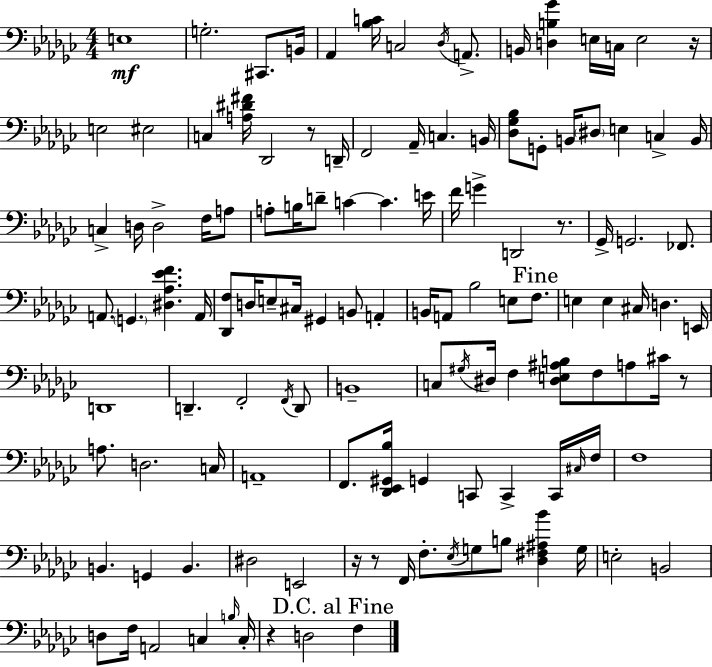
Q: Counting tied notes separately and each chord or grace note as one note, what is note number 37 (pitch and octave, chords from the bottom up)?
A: A3